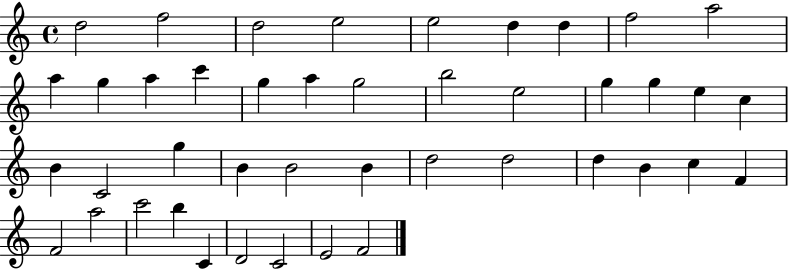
D5/h F5/h D5/h E5/h E5/h D5/q D5/q F5/h A5/h A5/q G5/q A5/q C6/q G5/q A5/q G5/h B5/h E5/h G5/q G5/q E5/q C5/q B4/q C4/h G5/q B4/q B4/h B4/q D5/h D5/h D5/q B4/q C5/q F4/q F4/h A5/h C6/h B5/q C4/q D4/h C4/h E4/h F4/h